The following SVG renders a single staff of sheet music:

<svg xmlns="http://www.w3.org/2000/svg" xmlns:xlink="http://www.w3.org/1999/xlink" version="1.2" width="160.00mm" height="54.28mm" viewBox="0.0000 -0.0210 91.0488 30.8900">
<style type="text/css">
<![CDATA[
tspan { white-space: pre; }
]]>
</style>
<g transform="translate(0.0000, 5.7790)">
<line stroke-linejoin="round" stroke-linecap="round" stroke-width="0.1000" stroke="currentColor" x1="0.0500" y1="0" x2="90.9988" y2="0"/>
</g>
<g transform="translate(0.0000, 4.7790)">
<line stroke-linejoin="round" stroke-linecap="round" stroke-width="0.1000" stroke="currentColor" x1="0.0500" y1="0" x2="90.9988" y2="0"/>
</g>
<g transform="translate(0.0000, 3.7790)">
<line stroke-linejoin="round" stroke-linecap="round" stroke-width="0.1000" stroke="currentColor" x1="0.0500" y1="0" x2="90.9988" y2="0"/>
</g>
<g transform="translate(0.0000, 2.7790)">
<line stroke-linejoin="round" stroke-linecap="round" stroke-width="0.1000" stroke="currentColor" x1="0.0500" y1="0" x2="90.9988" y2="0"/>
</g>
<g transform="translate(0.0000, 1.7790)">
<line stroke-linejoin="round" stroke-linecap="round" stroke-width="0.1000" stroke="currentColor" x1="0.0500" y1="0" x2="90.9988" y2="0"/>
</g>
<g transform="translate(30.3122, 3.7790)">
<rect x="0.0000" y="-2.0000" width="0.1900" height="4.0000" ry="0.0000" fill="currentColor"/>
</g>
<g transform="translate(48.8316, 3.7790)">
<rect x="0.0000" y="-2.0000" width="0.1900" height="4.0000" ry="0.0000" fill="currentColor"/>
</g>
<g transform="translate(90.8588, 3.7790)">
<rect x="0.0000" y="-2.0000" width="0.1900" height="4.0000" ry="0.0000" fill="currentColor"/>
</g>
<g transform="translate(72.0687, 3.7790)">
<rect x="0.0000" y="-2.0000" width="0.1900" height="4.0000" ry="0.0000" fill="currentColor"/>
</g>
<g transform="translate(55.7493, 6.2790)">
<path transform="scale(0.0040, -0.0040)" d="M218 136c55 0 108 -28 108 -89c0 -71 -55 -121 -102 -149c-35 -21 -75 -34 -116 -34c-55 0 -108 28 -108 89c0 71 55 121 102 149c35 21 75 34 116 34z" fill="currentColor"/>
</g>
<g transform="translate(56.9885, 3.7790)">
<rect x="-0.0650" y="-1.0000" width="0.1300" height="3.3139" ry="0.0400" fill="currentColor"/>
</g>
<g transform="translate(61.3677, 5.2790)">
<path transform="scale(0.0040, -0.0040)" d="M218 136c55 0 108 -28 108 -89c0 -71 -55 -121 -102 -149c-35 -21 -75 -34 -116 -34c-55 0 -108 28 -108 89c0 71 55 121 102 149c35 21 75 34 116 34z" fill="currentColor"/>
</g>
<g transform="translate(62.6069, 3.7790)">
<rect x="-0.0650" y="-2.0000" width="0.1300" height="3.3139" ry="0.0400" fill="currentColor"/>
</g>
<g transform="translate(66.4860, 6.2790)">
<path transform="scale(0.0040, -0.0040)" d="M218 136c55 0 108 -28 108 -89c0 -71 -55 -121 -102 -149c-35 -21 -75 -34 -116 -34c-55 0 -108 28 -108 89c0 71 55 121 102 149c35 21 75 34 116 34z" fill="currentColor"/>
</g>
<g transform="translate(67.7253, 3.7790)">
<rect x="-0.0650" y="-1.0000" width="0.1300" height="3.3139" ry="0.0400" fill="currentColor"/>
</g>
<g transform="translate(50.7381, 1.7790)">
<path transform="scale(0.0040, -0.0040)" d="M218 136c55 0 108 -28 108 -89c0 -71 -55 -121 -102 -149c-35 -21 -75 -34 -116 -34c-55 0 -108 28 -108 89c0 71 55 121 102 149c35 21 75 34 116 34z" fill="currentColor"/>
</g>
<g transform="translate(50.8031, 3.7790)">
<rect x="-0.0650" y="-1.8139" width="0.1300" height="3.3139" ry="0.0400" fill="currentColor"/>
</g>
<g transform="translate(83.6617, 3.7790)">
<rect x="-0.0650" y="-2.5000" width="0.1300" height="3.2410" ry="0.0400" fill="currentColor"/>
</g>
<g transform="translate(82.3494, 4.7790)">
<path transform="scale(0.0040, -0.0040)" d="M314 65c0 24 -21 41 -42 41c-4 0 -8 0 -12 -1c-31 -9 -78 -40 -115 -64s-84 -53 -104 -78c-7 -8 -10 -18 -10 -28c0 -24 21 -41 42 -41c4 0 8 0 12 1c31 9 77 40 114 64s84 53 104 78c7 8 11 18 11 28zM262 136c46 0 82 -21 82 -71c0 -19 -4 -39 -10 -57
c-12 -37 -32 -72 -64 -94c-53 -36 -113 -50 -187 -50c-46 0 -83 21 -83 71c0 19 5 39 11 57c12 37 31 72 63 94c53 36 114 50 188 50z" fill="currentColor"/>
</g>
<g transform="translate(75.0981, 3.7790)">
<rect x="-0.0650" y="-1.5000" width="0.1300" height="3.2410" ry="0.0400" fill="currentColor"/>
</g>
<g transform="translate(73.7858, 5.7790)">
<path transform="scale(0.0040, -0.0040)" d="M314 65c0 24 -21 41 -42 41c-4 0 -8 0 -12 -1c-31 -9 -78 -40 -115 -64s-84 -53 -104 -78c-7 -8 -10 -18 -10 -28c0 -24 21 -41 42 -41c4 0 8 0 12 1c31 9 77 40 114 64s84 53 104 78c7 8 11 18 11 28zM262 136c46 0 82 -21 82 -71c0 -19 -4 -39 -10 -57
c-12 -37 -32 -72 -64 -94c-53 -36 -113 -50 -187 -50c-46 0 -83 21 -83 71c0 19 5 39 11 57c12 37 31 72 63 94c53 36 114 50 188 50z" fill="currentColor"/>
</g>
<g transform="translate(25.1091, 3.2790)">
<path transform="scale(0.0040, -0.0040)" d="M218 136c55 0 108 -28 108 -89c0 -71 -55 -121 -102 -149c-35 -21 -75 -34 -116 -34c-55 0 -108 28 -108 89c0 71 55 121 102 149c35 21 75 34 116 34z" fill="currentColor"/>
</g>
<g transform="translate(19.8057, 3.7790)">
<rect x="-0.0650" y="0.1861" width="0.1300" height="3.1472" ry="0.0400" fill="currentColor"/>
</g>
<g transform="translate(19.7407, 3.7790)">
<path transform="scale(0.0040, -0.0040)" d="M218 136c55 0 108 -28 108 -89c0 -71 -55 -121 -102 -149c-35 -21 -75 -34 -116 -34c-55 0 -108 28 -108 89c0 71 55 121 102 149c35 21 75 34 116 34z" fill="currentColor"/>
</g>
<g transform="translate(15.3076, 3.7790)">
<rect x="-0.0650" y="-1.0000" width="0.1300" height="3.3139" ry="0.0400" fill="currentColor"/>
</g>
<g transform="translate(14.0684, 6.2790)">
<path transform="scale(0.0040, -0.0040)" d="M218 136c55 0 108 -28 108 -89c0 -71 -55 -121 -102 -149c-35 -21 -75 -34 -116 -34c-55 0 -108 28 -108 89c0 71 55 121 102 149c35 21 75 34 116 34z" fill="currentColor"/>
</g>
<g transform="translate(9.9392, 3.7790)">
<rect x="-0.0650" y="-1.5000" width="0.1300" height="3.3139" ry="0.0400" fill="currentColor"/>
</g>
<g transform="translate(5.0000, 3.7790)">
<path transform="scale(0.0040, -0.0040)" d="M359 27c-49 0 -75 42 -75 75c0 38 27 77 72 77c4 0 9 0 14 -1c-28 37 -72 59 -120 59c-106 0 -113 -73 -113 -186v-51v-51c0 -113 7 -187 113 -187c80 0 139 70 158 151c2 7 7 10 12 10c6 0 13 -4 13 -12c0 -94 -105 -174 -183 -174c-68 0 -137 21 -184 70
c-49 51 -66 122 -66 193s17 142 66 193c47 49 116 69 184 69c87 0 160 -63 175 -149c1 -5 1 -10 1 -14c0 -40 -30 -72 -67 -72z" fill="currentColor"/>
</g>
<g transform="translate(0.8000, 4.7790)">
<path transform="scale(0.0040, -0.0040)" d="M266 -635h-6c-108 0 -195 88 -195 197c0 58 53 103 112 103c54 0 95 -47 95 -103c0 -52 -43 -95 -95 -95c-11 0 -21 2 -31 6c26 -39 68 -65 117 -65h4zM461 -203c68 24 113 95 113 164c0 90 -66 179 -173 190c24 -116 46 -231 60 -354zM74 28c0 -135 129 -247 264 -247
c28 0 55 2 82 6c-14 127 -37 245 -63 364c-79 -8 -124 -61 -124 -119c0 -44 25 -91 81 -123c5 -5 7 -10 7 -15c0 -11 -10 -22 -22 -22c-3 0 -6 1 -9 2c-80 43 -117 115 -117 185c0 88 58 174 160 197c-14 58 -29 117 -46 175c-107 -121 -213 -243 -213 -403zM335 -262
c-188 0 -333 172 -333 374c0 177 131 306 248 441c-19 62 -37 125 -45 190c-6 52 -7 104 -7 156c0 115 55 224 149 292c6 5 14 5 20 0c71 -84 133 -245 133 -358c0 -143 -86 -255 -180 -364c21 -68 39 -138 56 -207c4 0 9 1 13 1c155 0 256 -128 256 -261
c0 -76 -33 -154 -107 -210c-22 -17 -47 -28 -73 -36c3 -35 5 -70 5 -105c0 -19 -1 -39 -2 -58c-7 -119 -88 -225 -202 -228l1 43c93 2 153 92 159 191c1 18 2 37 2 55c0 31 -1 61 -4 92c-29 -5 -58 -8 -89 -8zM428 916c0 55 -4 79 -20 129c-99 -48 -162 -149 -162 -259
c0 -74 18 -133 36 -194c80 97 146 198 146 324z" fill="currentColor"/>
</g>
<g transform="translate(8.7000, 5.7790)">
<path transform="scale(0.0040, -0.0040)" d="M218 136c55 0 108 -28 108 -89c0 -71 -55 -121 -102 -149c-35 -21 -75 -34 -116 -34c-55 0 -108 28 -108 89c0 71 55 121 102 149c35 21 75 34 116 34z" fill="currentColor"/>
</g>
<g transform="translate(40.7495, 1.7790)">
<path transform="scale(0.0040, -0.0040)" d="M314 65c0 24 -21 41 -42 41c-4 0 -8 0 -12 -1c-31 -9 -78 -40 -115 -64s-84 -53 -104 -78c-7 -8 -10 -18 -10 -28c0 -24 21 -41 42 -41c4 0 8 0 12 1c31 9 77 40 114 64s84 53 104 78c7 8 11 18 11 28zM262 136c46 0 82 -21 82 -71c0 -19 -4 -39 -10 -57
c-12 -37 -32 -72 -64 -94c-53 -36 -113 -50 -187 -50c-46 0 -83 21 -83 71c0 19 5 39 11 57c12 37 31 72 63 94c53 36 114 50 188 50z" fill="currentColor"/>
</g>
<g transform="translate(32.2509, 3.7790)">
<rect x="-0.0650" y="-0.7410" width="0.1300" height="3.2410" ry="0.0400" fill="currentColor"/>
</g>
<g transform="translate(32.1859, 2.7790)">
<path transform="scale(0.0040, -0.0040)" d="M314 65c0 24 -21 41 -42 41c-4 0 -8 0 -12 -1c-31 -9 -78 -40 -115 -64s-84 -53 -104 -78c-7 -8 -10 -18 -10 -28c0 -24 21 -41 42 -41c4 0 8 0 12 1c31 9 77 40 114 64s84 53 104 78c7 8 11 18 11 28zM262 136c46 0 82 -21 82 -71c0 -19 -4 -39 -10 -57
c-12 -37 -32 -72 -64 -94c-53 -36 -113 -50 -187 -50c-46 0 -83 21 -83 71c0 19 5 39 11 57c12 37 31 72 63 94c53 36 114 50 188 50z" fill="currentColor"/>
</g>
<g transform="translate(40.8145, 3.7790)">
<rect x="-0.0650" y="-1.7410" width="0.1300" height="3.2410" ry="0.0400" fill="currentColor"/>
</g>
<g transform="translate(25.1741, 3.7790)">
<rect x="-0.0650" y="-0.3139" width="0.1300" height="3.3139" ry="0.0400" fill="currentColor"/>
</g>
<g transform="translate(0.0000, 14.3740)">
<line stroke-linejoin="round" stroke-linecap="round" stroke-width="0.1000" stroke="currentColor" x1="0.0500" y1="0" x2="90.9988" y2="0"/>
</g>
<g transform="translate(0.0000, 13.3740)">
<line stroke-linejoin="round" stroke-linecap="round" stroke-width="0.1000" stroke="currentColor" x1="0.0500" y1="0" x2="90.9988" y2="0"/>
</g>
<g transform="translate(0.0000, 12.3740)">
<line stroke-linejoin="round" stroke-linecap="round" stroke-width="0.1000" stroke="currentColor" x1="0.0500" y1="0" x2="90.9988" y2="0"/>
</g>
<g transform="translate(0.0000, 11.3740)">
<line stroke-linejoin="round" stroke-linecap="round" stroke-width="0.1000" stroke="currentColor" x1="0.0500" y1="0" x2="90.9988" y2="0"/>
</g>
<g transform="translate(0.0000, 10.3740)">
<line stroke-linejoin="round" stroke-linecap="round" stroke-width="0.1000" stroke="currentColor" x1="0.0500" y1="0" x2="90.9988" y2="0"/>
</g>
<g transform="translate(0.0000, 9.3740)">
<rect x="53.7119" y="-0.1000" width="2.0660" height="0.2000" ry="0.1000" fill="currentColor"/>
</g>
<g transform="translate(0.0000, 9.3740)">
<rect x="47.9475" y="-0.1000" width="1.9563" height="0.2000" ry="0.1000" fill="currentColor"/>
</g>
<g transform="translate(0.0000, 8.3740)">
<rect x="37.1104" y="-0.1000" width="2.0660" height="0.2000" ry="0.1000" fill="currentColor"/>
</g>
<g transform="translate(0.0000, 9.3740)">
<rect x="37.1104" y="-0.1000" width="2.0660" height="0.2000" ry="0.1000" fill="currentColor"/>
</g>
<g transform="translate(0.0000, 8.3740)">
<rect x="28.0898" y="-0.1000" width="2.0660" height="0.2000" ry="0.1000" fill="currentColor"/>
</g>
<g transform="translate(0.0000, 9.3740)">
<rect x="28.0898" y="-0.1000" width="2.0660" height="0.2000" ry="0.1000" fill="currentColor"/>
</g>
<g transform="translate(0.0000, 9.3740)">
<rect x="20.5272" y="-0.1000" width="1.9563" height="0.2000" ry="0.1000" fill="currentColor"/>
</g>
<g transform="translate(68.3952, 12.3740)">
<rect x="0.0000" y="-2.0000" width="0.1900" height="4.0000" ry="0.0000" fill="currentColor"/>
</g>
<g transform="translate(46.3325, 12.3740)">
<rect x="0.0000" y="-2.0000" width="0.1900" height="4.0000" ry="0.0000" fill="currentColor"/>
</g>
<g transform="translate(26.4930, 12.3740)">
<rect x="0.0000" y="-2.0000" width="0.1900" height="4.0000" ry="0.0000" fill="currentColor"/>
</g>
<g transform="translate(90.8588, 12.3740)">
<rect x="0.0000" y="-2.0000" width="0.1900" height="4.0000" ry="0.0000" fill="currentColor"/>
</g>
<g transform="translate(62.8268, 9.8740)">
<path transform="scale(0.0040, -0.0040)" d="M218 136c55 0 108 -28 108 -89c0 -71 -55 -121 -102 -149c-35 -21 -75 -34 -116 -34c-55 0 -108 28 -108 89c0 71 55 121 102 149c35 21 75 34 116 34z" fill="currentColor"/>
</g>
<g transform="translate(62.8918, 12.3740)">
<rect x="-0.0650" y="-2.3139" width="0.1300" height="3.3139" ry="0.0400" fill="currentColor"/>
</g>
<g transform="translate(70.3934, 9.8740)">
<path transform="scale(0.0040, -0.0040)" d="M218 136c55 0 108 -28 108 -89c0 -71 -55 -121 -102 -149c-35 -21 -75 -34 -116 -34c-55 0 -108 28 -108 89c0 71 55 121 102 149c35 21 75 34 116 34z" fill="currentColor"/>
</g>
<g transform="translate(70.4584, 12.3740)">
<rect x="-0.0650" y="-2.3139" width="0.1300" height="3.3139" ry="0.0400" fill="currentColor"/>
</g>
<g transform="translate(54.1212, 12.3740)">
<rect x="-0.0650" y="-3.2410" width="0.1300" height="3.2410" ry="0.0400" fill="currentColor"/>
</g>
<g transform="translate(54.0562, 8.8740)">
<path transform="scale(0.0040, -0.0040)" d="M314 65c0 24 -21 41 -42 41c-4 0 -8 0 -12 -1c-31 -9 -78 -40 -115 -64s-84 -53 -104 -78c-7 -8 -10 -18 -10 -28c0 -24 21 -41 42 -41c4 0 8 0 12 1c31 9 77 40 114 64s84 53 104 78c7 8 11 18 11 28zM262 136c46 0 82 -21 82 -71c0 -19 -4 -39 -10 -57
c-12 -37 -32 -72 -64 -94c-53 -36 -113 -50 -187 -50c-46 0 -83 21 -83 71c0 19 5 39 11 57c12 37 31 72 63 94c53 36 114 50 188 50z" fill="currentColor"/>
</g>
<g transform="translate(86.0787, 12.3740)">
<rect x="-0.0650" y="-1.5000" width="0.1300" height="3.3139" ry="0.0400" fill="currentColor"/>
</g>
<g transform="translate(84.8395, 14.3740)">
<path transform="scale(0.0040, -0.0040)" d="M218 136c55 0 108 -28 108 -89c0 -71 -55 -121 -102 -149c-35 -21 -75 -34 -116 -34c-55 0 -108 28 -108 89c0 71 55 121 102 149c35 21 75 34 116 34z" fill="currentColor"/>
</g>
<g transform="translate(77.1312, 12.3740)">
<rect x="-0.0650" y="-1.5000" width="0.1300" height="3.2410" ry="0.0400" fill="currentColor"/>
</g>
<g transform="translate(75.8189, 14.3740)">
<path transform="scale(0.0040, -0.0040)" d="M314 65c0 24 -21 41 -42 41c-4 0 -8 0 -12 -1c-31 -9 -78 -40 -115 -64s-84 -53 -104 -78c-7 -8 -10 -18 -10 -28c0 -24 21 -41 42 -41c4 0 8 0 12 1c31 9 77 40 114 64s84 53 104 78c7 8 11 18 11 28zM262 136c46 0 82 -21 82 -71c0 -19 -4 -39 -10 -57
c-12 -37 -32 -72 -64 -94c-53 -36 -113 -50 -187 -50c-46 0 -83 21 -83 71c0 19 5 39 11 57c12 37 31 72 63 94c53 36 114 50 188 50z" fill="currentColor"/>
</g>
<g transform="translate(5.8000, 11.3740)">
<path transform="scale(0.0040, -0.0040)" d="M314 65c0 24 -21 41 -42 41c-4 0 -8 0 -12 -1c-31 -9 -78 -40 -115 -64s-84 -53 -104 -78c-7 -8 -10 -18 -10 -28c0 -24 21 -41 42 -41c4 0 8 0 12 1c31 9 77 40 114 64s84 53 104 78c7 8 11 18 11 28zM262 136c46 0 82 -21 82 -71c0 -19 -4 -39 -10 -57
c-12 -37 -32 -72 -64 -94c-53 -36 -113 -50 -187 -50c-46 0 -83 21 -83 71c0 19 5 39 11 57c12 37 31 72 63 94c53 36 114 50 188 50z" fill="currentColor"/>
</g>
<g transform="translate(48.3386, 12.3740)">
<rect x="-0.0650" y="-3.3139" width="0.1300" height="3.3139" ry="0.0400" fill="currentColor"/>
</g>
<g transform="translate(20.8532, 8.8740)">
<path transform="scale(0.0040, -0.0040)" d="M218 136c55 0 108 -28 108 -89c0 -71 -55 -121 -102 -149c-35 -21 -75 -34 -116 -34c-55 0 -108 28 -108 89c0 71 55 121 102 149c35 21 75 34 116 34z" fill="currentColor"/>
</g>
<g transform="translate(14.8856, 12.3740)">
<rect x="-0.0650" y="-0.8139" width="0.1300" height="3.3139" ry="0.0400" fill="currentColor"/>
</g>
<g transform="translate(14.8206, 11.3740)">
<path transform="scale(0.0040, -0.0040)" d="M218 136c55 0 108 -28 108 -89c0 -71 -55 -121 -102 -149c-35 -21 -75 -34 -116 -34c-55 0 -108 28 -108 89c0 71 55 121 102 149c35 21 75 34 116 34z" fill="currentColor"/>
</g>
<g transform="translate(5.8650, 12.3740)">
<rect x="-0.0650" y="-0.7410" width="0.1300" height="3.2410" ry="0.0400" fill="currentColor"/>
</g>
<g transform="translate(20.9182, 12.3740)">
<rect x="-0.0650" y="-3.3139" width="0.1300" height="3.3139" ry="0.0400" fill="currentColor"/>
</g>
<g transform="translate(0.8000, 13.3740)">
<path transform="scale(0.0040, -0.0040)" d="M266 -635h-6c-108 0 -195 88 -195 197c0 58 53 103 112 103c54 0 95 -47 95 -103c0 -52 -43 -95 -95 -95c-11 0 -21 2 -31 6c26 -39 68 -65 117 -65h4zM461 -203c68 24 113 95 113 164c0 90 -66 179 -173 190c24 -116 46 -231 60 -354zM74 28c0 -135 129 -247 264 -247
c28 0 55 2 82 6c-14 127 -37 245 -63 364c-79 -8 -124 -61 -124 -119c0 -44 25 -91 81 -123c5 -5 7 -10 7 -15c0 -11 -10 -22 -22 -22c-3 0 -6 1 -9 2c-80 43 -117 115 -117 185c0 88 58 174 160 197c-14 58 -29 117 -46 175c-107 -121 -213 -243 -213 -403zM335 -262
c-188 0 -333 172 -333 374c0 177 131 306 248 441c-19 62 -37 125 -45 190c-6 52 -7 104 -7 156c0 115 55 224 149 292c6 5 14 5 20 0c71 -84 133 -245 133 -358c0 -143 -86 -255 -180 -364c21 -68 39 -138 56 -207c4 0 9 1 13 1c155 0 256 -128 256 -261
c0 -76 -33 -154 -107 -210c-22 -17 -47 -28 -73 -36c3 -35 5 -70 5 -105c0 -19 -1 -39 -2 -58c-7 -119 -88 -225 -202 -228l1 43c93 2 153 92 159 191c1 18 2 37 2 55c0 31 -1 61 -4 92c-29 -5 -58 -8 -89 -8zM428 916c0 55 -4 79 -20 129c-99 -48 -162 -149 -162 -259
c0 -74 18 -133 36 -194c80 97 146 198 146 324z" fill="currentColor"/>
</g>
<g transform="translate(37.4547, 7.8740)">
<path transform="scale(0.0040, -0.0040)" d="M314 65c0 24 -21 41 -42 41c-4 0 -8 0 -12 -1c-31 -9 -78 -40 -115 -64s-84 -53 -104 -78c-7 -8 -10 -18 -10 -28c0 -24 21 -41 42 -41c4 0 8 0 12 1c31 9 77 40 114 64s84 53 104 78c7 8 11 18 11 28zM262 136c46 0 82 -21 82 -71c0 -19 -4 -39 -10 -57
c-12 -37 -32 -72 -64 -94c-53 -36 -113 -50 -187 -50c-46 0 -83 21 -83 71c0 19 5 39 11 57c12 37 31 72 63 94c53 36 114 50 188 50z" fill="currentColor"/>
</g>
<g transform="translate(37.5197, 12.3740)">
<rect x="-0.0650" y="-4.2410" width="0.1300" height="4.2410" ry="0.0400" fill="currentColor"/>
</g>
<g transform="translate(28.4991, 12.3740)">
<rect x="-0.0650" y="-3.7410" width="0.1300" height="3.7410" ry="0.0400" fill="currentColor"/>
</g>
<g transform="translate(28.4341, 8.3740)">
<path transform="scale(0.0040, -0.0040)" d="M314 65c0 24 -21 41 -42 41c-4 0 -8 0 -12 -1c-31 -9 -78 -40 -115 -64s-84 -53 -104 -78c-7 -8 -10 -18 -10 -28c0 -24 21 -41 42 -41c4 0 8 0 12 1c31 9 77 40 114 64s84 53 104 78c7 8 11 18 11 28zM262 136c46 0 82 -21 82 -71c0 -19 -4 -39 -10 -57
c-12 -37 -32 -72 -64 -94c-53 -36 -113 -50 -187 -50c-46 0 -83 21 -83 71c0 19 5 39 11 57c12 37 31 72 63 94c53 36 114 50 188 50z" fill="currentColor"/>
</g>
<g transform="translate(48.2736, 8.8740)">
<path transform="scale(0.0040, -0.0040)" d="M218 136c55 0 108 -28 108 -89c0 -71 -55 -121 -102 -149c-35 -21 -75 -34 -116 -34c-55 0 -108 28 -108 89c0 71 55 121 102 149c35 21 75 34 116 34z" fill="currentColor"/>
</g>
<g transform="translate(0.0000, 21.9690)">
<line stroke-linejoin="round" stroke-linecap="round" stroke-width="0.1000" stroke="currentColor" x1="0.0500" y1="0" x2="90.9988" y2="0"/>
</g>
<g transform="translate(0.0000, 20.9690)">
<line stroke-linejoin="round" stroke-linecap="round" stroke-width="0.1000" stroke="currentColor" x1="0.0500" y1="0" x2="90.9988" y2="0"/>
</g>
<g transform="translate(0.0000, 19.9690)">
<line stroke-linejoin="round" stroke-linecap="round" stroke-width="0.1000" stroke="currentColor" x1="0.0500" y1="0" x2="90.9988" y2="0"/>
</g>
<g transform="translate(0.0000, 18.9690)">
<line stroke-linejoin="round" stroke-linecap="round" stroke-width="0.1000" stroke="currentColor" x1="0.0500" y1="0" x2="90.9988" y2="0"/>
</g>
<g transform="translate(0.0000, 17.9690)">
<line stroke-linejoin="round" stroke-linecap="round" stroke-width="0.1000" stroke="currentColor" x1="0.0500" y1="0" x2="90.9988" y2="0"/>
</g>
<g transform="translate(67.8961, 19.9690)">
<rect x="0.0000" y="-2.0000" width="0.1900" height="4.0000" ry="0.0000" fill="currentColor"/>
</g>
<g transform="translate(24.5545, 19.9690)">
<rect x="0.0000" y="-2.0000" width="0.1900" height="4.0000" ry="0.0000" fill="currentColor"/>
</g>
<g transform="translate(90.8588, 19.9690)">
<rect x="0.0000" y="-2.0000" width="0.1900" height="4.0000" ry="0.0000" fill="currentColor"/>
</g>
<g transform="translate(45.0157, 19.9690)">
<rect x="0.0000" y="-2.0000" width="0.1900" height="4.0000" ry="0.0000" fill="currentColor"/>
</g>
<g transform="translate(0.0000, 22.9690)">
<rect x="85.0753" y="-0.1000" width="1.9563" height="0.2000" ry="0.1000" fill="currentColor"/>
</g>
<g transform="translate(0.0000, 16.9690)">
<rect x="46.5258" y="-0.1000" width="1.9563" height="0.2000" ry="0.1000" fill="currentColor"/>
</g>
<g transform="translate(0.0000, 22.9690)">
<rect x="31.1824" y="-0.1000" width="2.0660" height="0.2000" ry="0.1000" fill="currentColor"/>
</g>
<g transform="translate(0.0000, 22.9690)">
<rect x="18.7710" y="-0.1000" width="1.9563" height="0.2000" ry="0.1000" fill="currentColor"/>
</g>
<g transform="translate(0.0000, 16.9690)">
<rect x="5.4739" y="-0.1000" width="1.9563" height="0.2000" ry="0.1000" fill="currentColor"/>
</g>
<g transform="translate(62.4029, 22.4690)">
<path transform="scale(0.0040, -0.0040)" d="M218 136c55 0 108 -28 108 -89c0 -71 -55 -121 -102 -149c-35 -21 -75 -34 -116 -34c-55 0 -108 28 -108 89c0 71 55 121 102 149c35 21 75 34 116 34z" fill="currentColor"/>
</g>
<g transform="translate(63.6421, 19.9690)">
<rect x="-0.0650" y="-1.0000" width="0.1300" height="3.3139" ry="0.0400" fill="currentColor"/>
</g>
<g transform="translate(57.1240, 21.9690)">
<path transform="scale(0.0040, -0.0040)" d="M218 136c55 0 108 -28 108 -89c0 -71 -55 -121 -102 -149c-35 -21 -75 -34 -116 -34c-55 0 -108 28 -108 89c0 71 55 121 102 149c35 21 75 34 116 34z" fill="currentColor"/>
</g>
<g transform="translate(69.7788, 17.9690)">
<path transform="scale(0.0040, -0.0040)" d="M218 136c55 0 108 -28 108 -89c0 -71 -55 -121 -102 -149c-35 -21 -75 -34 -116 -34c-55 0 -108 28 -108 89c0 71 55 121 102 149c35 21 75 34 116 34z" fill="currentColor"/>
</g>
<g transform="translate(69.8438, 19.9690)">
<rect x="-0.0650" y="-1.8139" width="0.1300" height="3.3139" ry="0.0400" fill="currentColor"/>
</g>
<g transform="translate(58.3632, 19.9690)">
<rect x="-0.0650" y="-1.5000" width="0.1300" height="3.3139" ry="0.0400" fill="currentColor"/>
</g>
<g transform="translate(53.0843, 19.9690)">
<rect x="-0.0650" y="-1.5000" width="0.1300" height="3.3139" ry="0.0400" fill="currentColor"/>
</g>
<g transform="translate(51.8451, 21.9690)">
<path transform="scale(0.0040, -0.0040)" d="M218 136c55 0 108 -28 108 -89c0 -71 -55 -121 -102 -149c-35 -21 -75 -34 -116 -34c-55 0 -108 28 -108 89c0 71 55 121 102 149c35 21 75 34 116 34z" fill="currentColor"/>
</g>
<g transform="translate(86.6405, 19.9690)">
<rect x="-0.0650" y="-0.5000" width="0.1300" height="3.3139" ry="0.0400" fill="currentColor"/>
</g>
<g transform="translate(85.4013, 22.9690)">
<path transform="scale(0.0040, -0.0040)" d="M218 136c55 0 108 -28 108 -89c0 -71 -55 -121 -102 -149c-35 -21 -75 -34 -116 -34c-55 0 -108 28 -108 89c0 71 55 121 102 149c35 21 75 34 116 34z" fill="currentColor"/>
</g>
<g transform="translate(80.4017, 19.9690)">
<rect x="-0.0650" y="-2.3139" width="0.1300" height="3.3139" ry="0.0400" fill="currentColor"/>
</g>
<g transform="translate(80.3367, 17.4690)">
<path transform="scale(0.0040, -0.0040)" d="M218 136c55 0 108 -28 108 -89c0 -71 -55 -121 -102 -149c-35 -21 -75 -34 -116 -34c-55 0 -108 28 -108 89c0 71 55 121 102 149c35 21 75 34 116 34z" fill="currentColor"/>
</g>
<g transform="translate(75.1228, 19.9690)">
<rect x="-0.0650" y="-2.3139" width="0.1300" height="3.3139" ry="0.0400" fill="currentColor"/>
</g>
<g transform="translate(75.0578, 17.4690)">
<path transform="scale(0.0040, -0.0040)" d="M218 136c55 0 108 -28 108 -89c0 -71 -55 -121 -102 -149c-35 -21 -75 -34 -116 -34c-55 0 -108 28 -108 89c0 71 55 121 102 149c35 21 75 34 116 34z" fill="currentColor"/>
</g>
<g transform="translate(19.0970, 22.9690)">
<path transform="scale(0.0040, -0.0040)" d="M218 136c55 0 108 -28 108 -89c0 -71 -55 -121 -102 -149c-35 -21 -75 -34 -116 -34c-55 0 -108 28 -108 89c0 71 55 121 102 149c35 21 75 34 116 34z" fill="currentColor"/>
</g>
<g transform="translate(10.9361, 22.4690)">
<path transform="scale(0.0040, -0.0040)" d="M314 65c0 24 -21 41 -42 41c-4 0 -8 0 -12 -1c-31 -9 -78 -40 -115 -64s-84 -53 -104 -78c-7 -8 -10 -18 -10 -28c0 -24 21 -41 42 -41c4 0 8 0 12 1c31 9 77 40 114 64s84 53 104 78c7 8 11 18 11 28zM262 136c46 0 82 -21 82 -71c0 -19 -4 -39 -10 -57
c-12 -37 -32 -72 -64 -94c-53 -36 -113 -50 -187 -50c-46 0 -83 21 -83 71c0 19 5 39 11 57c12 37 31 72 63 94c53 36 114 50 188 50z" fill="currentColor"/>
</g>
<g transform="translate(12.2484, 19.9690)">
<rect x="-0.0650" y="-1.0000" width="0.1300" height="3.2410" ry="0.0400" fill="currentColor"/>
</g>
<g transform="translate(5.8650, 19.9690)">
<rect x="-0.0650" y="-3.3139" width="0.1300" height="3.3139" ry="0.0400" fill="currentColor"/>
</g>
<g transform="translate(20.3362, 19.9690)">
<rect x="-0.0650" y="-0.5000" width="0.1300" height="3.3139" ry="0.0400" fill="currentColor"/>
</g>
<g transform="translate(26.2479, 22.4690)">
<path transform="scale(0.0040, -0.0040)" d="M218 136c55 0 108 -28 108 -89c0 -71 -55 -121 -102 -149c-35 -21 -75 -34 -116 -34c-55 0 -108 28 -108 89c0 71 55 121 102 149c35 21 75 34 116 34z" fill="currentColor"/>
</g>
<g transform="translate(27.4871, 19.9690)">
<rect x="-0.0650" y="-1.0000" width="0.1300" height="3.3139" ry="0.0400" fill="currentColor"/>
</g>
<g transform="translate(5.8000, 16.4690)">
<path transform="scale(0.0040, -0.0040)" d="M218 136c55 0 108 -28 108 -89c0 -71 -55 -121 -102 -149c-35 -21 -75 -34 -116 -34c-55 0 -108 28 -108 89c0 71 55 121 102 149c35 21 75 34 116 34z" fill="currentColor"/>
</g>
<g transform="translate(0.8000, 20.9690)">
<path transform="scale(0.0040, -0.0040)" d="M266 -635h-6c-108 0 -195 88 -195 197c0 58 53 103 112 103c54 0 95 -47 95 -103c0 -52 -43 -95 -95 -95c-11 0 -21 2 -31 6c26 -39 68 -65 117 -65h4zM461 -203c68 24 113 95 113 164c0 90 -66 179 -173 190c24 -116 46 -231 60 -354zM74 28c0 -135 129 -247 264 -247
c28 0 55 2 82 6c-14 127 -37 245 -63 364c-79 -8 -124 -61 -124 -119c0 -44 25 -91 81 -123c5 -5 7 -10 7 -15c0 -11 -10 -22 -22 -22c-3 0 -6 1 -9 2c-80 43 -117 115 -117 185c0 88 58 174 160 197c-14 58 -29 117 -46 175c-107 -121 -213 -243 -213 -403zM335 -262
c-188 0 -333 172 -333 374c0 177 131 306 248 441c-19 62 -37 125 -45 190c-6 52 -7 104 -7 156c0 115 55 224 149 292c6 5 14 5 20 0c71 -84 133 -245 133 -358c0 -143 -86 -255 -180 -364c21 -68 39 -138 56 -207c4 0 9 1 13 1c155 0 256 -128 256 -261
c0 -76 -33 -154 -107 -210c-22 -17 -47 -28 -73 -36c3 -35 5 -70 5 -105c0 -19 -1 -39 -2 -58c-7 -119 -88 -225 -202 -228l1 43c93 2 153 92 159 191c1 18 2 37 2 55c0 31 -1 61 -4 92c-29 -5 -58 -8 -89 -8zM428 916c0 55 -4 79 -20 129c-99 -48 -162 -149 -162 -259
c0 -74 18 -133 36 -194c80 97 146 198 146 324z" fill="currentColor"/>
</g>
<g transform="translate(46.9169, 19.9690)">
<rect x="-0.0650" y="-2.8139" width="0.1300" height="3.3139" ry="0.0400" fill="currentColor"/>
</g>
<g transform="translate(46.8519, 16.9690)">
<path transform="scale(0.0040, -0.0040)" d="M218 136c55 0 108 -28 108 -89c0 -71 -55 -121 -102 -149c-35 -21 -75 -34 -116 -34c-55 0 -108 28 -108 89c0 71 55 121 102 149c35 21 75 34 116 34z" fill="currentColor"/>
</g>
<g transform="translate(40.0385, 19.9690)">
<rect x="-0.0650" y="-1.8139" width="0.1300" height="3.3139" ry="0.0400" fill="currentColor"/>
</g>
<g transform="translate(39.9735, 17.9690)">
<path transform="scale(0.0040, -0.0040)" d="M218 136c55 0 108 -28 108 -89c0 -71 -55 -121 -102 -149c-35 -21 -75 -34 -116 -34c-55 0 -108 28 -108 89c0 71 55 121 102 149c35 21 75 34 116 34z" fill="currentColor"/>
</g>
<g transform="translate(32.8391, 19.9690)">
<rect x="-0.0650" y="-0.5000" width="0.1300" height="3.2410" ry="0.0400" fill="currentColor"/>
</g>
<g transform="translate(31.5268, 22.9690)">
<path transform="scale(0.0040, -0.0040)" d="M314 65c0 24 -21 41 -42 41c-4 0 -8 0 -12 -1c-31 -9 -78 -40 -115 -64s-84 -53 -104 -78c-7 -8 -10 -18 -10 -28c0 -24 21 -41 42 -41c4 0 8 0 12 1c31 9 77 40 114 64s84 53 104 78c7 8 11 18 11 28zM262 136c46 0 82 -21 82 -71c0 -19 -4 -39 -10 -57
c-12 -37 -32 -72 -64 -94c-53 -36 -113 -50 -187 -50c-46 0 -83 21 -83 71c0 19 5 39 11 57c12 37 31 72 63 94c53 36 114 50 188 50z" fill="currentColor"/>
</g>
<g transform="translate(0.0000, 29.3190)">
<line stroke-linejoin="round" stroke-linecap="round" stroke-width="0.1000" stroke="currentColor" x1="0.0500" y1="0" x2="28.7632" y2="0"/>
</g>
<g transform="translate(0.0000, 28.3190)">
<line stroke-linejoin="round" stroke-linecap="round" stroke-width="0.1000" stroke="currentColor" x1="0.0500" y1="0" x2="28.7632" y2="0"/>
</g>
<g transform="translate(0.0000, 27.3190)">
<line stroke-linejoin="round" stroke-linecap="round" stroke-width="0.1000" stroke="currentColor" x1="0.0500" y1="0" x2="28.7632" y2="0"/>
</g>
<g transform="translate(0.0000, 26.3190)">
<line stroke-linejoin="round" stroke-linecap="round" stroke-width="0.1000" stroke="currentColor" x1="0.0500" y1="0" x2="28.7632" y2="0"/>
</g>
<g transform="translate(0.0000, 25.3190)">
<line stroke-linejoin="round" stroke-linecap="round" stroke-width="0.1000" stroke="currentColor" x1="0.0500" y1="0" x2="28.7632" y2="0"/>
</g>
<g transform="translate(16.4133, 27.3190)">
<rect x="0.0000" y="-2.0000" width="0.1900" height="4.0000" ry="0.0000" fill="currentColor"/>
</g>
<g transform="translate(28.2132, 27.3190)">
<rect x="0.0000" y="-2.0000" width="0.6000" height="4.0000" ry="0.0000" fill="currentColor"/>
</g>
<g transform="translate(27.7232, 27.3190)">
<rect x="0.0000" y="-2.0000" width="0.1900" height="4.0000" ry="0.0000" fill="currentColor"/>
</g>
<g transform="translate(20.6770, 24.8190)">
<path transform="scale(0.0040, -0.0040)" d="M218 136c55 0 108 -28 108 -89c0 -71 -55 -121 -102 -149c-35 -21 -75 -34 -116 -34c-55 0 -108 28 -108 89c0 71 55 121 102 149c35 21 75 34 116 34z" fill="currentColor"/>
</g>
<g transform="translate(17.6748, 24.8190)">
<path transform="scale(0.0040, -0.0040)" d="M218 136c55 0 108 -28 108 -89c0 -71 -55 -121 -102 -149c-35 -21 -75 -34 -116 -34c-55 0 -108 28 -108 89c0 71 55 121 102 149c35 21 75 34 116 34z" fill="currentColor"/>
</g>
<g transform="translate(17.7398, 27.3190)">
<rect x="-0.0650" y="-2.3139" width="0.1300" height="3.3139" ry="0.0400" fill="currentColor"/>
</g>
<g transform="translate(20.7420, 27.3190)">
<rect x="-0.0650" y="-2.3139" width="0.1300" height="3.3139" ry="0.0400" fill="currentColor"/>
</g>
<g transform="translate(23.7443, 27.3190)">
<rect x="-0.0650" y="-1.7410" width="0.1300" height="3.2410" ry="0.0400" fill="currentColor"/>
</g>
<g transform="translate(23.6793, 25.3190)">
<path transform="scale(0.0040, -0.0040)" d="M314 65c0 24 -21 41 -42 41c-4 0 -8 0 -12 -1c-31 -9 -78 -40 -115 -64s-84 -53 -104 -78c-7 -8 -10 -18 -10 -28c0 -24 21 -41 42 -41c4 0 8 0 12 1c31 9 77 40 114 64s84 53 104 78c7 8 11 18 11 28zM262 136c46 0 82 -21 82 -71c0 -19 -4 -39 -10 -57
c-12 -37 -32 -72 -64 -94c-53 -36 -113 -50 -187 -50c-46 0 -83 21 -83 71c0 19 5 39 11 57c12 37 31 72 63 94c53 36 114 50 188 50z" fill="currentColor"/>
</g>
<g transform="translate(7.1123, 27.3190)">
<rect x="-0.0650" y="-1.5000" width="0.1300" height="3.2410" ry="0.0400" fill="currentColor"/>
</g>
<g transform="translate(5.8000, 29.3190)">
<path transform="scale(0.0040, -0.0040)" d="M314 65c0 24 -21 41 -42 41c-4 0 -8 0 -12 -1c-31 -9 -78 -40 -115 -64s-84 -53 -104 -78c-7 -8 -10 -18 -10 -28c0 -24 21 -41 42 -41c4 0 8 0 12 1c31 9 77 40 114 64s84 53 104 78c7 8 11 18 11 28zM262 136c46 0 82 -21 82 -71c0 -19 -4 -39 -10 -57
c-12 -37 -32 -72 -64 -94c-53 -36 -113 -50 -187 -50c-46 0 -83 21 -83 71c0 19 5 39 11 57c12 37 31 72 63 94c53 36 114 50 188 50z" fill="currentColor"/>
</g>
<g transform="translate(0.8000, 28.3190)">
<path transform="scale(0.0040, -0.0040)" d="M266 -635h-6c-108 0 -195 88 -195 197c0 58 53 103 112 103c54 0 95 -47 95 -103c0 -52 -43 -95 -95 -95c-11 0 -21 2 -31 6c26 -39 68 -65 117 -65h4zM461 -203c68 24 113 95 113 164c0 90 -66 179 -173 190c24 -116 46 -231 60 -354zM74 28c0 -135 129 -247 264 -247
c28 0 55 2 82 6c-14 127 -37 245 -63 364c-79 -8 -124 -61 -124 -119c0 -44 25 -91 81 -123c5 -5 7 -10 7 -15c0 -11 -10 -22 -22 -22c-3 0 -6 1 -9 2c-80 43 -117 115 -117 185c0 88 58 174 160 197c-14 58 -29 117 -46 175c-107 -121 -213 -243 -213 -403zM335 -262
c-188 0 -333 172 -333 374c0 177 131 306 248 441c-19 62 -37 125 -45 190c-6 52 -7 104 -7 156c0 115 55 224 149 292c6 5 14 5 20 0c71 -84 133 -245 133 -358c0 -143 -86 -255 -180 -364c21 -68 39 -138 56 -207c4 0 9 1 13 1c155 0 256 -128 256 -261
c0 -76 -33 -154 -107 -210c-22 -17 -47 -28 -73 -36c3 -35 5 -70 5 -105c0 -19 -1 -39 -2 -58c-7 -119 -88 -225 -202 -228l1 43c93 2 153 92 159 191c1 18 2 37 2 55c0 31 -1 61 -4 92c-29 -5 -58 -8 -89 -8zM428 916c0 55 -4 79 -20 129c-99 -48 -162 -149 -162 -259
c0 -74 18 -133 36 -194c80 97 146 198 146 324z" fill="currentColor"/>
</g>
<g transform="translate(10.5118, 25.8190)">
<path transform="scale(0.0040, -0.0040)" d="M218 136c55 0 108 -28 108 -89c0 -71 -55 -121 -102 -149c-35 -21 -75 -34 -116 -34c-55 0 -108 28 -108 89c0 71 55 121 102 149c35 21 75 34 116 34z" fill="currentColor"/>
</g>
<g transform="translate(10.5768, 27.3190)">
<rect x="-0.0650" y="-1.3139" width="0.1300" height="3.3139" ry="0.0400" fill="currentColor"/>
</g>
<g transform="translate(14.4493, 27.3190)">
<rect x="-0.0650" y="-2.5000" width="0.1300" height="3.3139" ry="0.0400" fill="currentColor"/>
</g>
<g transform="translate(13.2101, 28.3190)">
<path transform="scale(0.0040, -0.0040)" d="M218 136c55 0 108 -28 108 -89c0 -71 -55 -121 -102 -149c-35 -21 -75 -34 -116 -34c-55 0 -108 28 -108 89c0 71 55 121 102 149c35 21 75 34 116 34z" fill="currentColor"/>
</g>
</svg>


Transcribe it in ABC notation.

X:1
T:
M:C
L:1/8
K:C
E2 D2 B2 c2 | d4 f4 | f2 D2 F2 D2 | E4 G4 |
d4 d2 b2 | c'4 d'4 | b2 b4 g2 | g2 E4 E2 |
b2 D4 C2 | D2 C4 f2 | a2 E2 E2 D2 | f2 g2 g2 C2 |
E4 e2 G2 | g2 g2 f4 |]